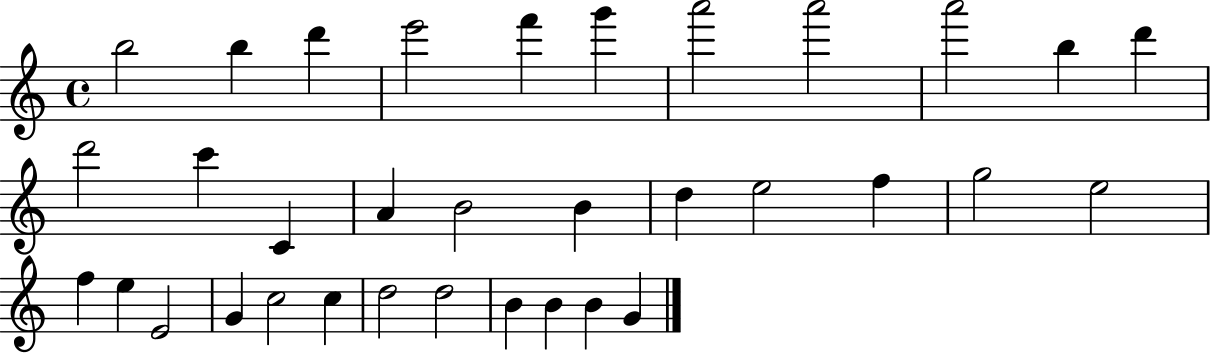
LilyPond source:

{
  \clef treble
  \time 4/4
  \defaultTimeSignature
  \key c \major
  b''2 b''4 d'''4 | e'''2 f'''4 g'''4 | a'''2 a'''2 | a'''2 b''4 d'''4 | \break d'''2 c'''4 c'4 | a'4 b'2 b'4 | d''4 e''2 f''4 | g''2 e''2 | \break f''4 e''4 e'2 | g'4 c''2 c''4 | d''2 d''2 | b'4 b'4 b'4 g'4 | \break \bar "|."
}